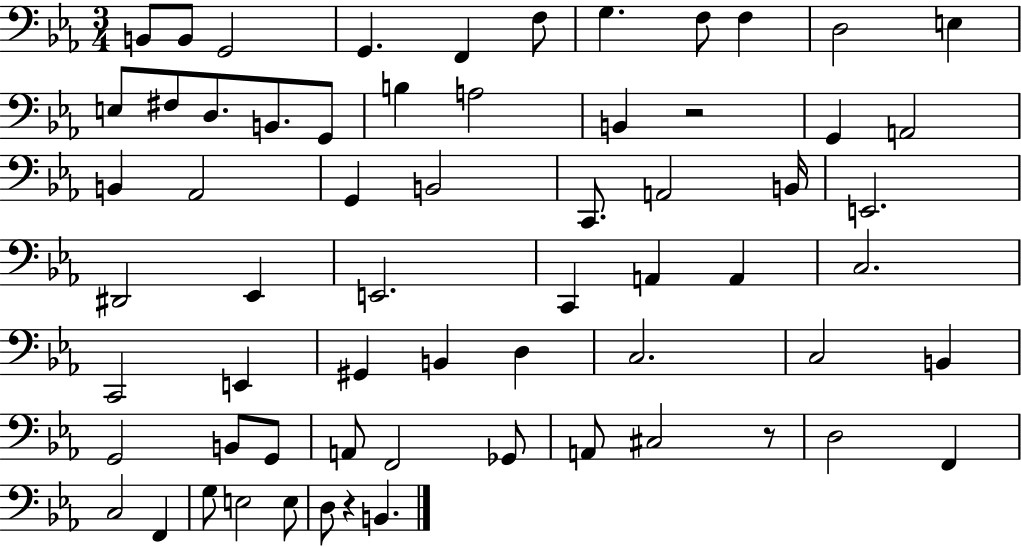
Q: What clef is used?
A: bass